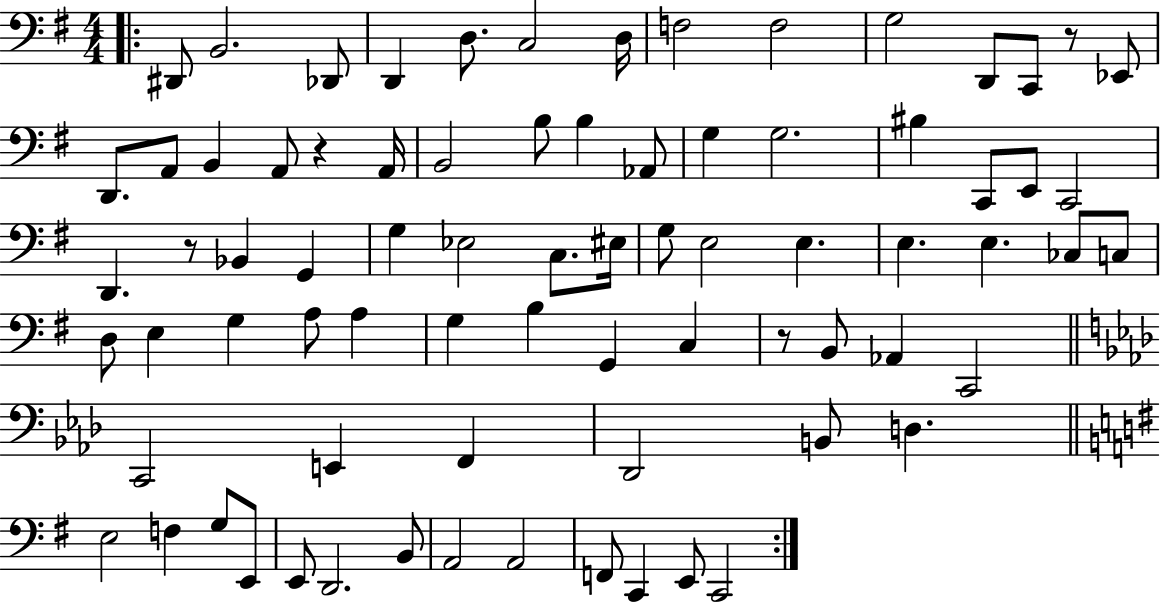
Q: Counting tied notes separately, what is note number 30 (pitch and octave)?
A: Bb2